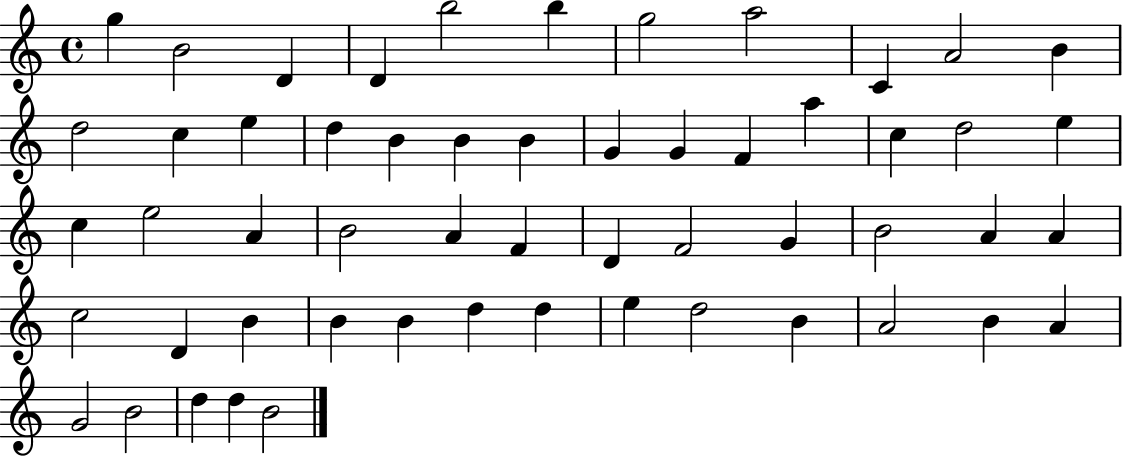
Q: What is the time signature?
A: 4/4